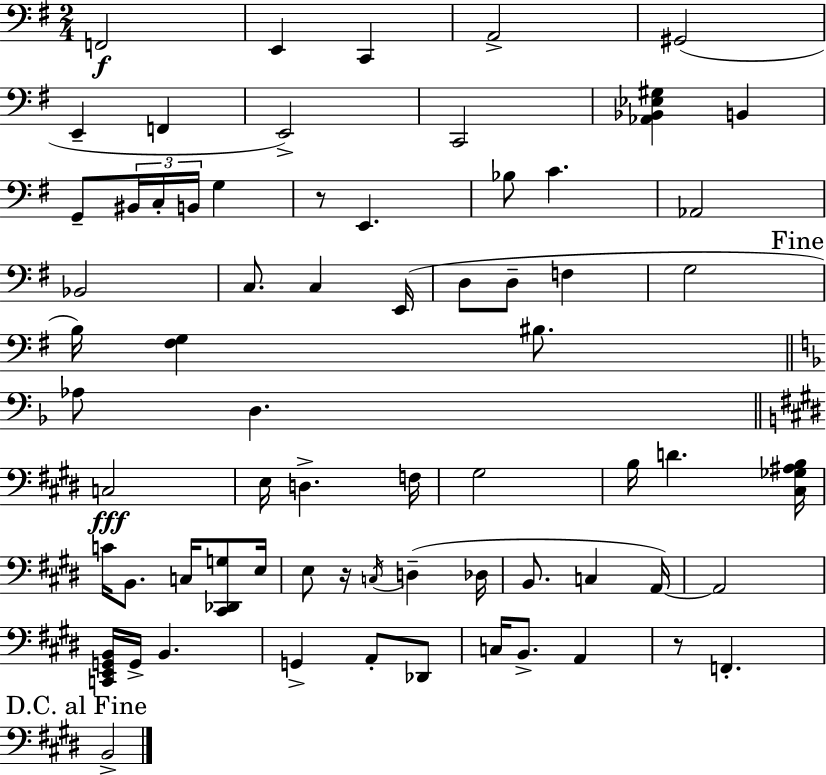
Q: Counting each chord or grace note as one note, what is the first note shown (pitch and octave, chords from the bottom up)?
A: F2